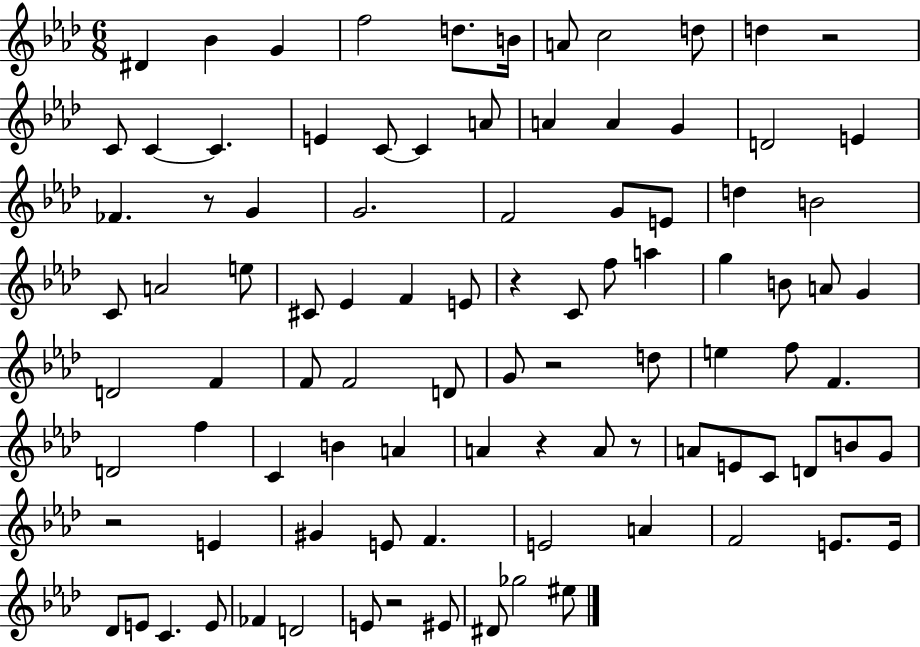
X:1
T:
M:6/8
L:1/8
K:Ab
^D2 B2 G2 | f4 =d3/2 =B/2 | =A c4 =d | =d2 z4 |
C C2- C3 | =E2 C- C2 =A | =A2 =A2 G2 | =D4 =E2 |
_F3 z G2 | G6 | F4 G =E | =d2 =B4 |
C =A4 =e | ^C E2 F2 =E | z2 C f =a2 | g2 =B =A G2 |
=D4 F2 | F F4 =D | G z4 =d | =e2 f F3 |
=D4 f2 | C2 =B2 =A2 | =A2 z2 =A z | =A =E C =D =B G |
z4 =E2 | ^G2 =E F3 | =E4 =A2 | F4 =E3/2 =E/2 |
D =E C3 =E | _F2 =D4 | =E z4 ^E | ^D _g4 ^e |]